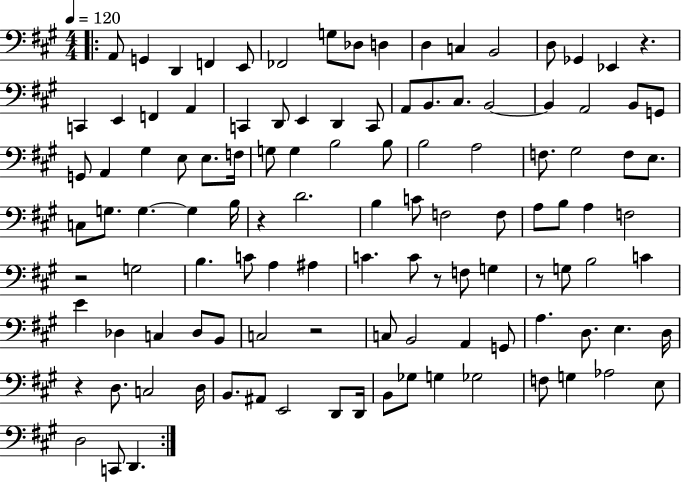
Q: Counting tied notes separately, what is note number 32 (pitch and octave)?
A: G2